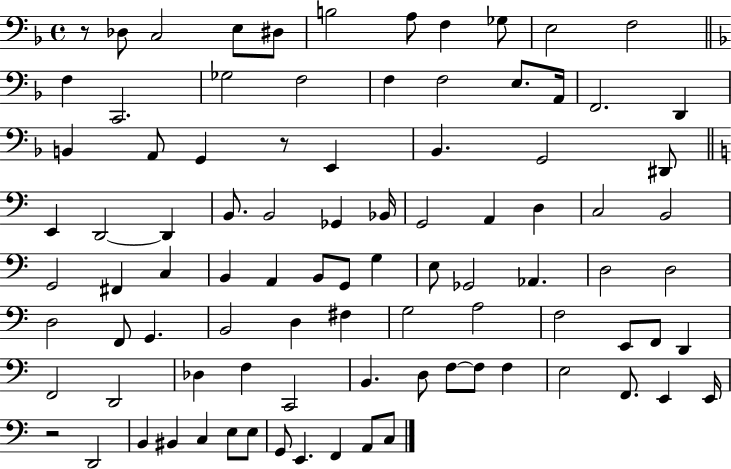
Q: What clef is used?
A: bass